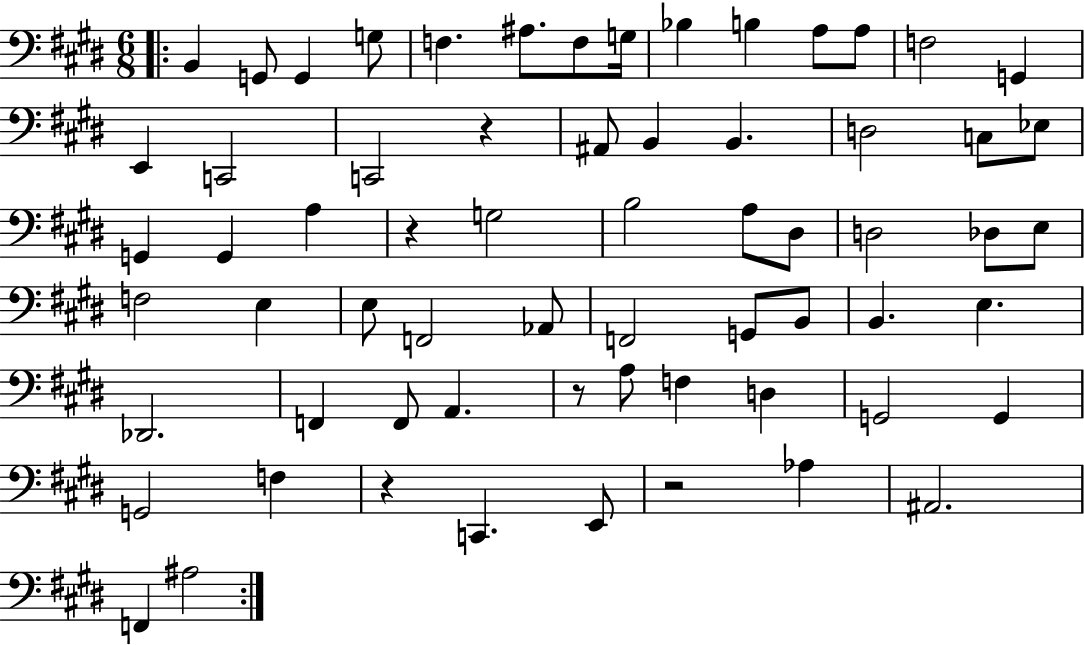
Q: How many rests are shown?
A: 5